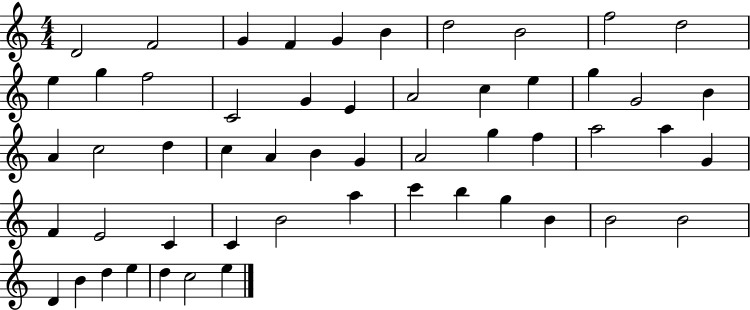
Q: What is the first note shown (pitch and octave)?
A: D4